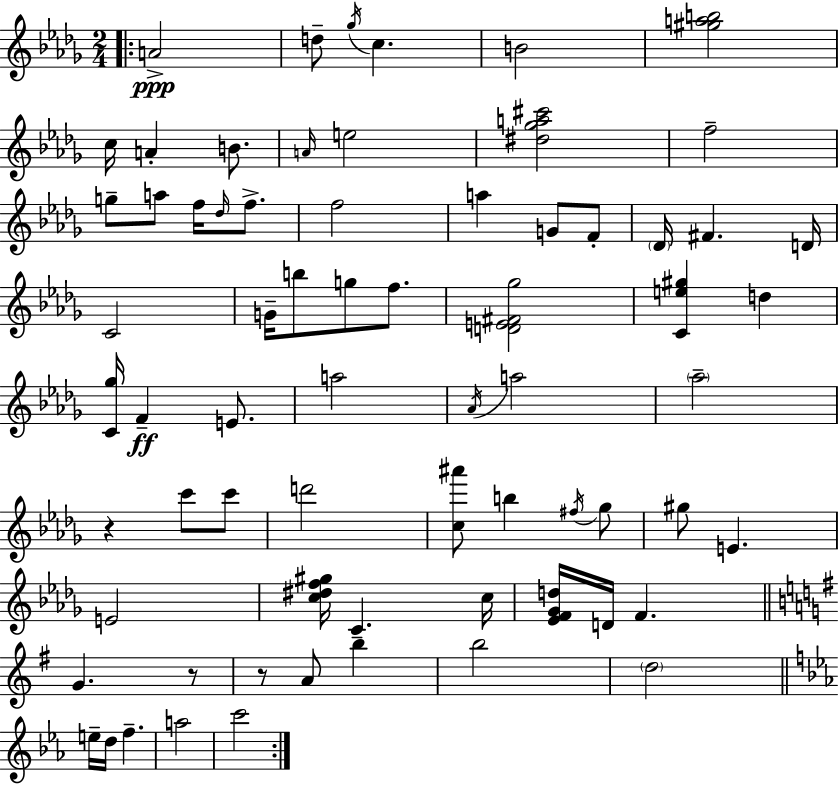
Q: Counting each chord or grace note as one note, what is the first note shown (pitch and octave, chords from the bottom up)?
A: A4